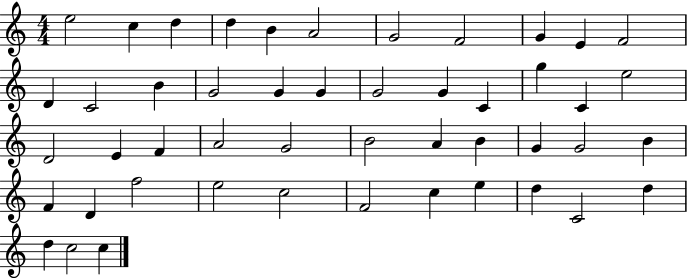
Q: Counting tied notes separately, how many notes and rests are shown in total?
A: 48